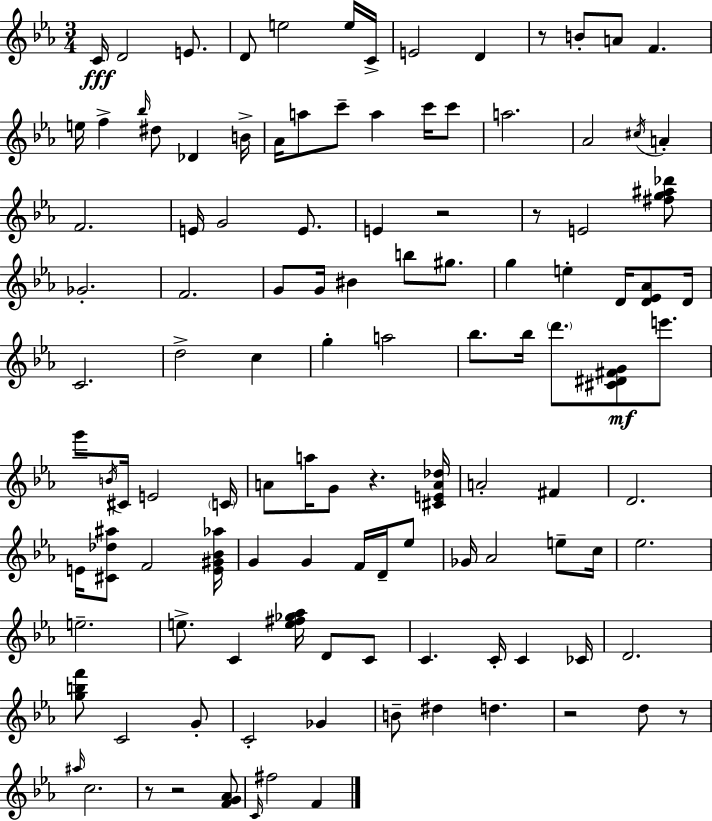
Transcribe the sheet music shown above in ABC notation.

X:1
T:
M:3/4
L:1/8
K:Eb
!fff!C/2 D4 =E3/2 | D =e4 =e/2 !accent!C/2 | =E4 D2 | z .=B =A F3 |
=e/2 !accent!f2 {b/2} ^d _D2 !accent!=B/2 | A/2 =a !tenuto!c' =a2 c'/2 c' | =a6 | A4 {/^c/2} .=A2 |
F6 | =E/2 G4 =E3/2 | =E2 z4 | z =E4 [^fg^a_d'] |
._G6 | F6 | G G/2 ^B2 =b ^g3/2 | g2 .=e2 D/2 [D_EA] D/2 |
C6 | !accent!d4 c2 | .g2 =a4 | b3/2 b/2 d'3/2 !mf![^C^D^FG] =e'3/2 |
g' {/=B/2} ^C/2 =E4 =C/2 | =A =a/2 G z3 [^C=E=A_d]/2 | .=A4 ^F2 | D6 |
=E/2 [^C_d^a] F4 [=E^GB_a]/2 | G2 G2 F/2 !tenuto!D/2 e | _G/2 A4 !tenuto!=e c/2 | e6 |
!tenuto!=e6 | !accent!=e3/2 C2 [=e^f_ga]/2 D C | C3 .C/2 C2 _C/2 | D6 |
[g=bf'] C4 .G | .C4 _G2 | !tenuto!=B ^d2 =d3 | z4 d z |
{^a/2} c6 | z z4 [FGA] | {C/2} ^f4 =F2 |]